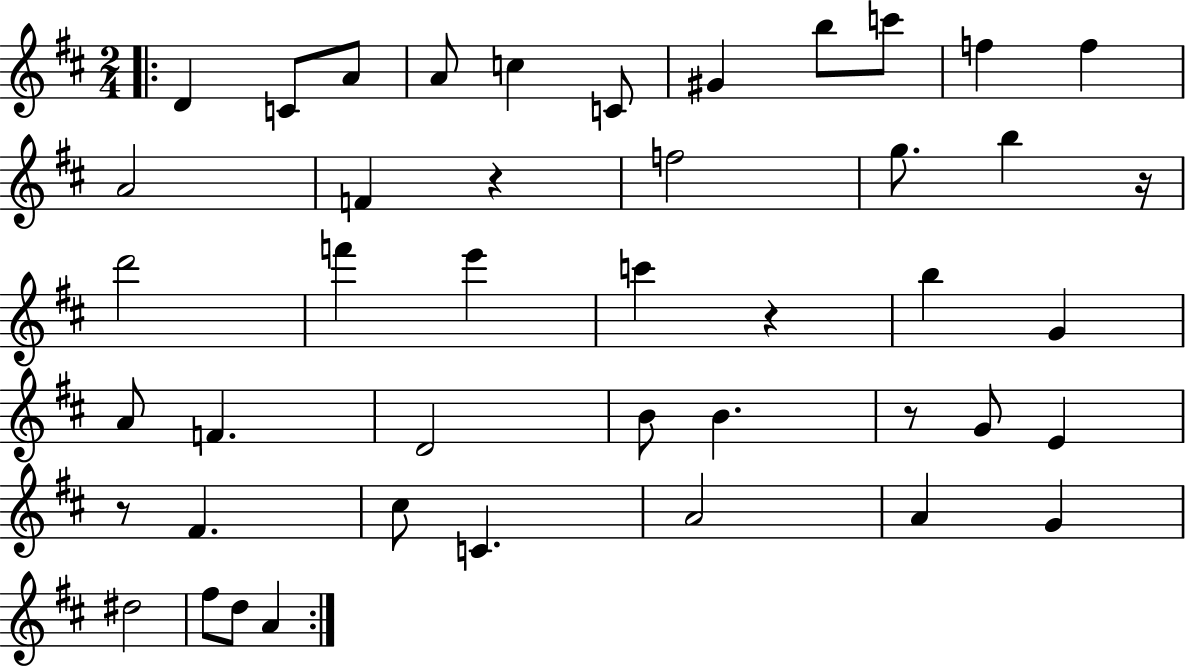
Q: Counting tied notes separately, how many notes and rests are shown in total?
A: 44